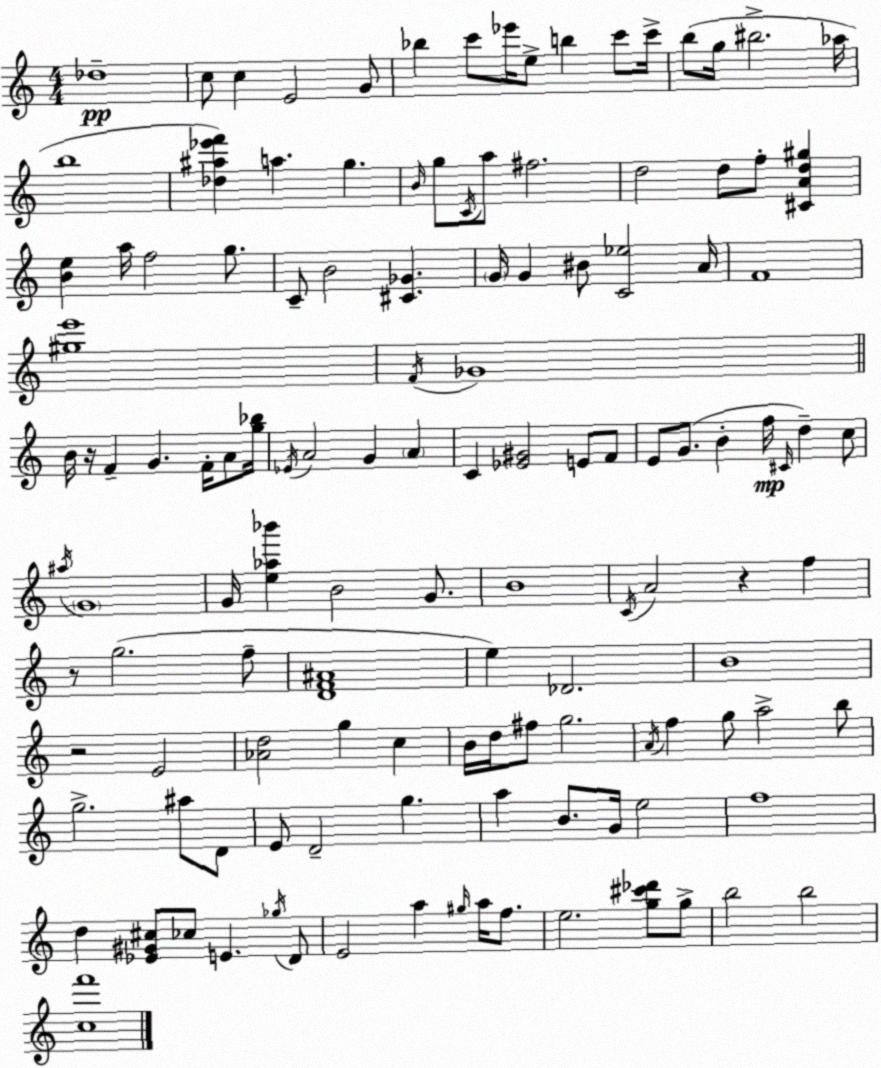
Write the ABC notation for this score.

X:1
T:
M:4/4
L:1/8
K:C
!pp!!tenuto!_d8 | c c2 E4 G | _b2 c' _e'/2 !accent!=e =b2 c' !accent!c'/2 | (b g/2 !accent!^b6 _a/2 |
b8 | [_d^a_e'f']2) =a3 g3 | {B/2} g {/C/2} a ^f6 | d4 d .f [^CAd^g]2 |
[Be]2 a/2 f4 g3/2 | !tenuto!C B4 [^C_G]3 | G/2 G2 ^B [C_e]4 A/2 | F8 |
[^ge']8 | {/F/2} _G8 ||
K:Am
B/2 z/2 !tenuto!F2 G3 .F/2 A [g_b]/2 | {/_E/2} A4 G2 A2 | C2 [_E^G]4 =E F | E (G3/2 .B2 !mp!f/2 {^C/2} !tenuto!d2) =c |
{/^a/2} G8 | G/2 [e_a_b']2 =B4 G3/2 | B8 | {/C/2} A4 z2 f2 |
z (g6 !tenuto!f | [DF^A]8 | e2) _D6 | B8 |
z4 E4 | [_Ad]4 g2 c2 | B/2 d/2 ^f g6 | {/A/2} f2 g !accent!a4 b |
!accent!g6 ^a D | E !tenuto!D4 g3 | a2 B3/2 G/2 e4 | f8 |
d2 [_E^G^c] _c =E3 {/_g/2} D | E4 a2 {^g/2} a/2 f3/2 | e6 [g^c'_d'] !accent!g | b4 b4 |
[cf']8 |]